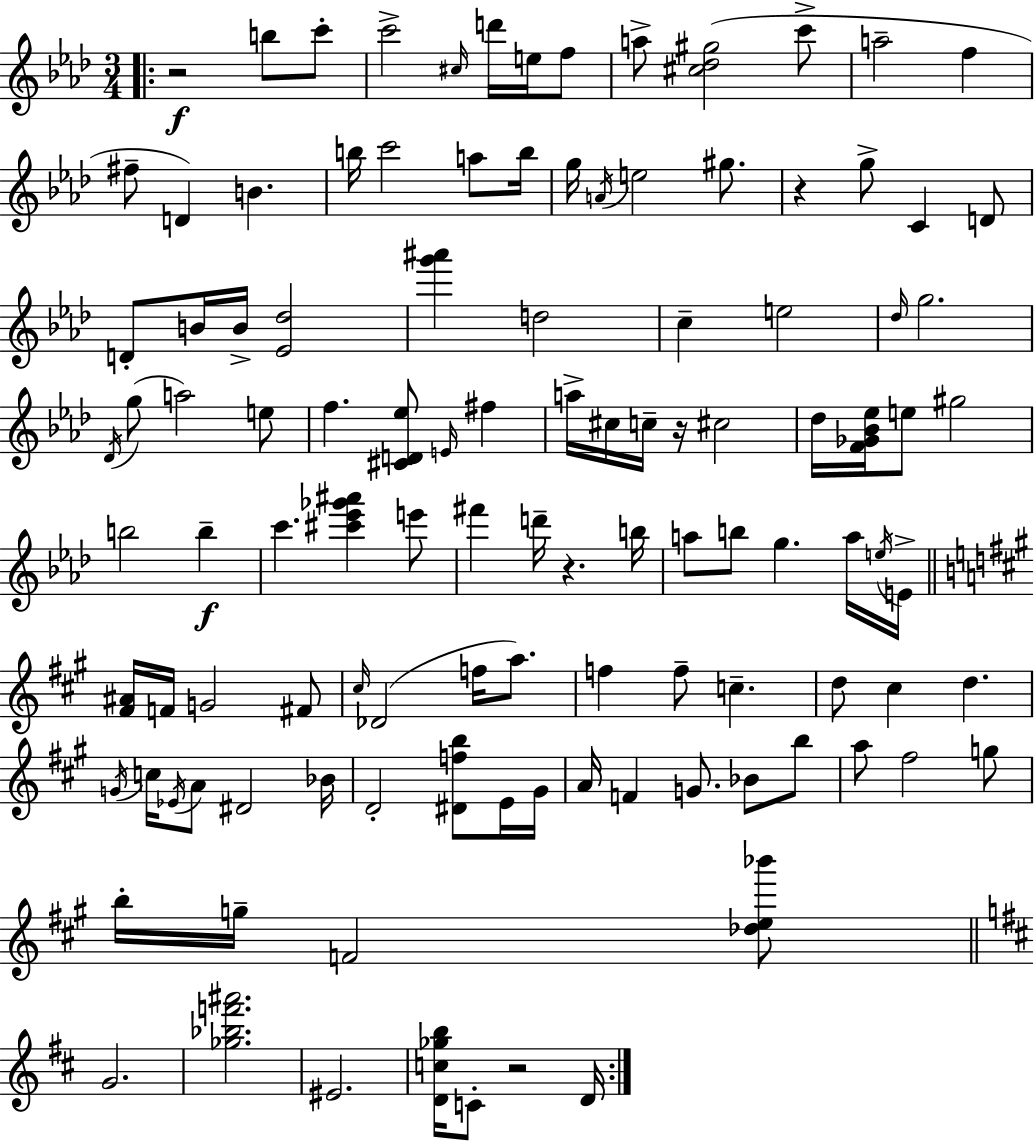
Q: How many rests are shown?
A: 5